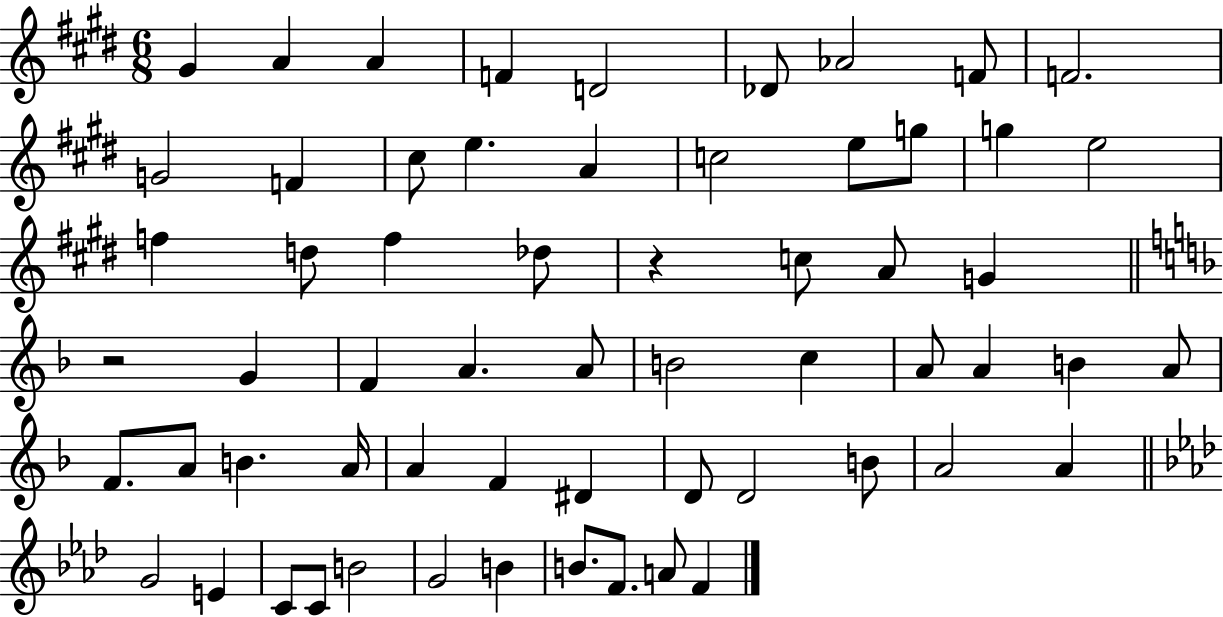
G#4/q A4/q A4/q F4/q D4/h Db4/e Ab4/h F4/e F4/h. G4/h F4/q C#5/e E5/q. A4/q C5/h E5/e G5/e G5/q E5/h F5/q D5/e F5/q Db5/e R/q C5/e A4/e G4/q R/h G4/q F4/q A4/q. A4/e B4/h C5/q A4/e A4/q B4/q A4/e F4/e. A4/e B4/q. A4/s A4/q F4/q D#4/q D4/e D4/h B4/e A4/h A4/q G4/h E4/q C4/e C4/e B4/h G4/h B4/q B4/e. F4/e. A4/e F4/q